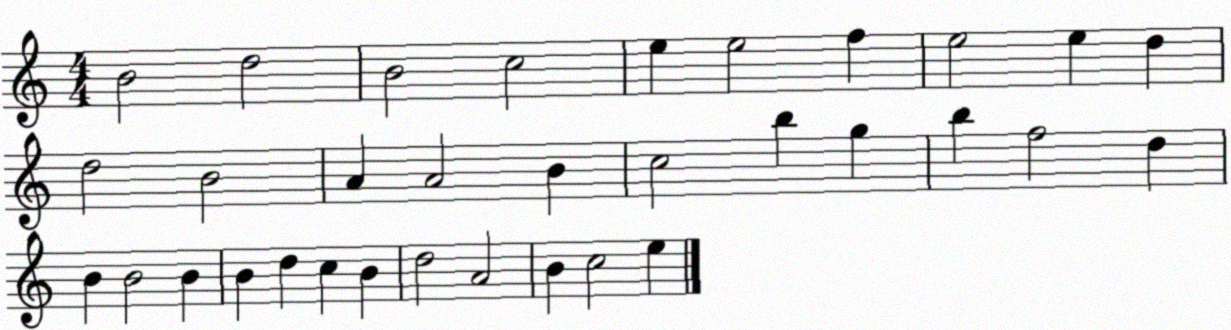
X:1
T:
M:4/4
L:1/8
K:C
B4 d4 | B4 c4 | e2 e4 f2 | e4 e2 d2 |
d4 B4 | A2 A4 B2 | c4 b2 g2 | b2 f4 d2 |
B2 B4 B2 | B2 d2 c2 B2 | d4 A4 | B2 c4 e2 |]